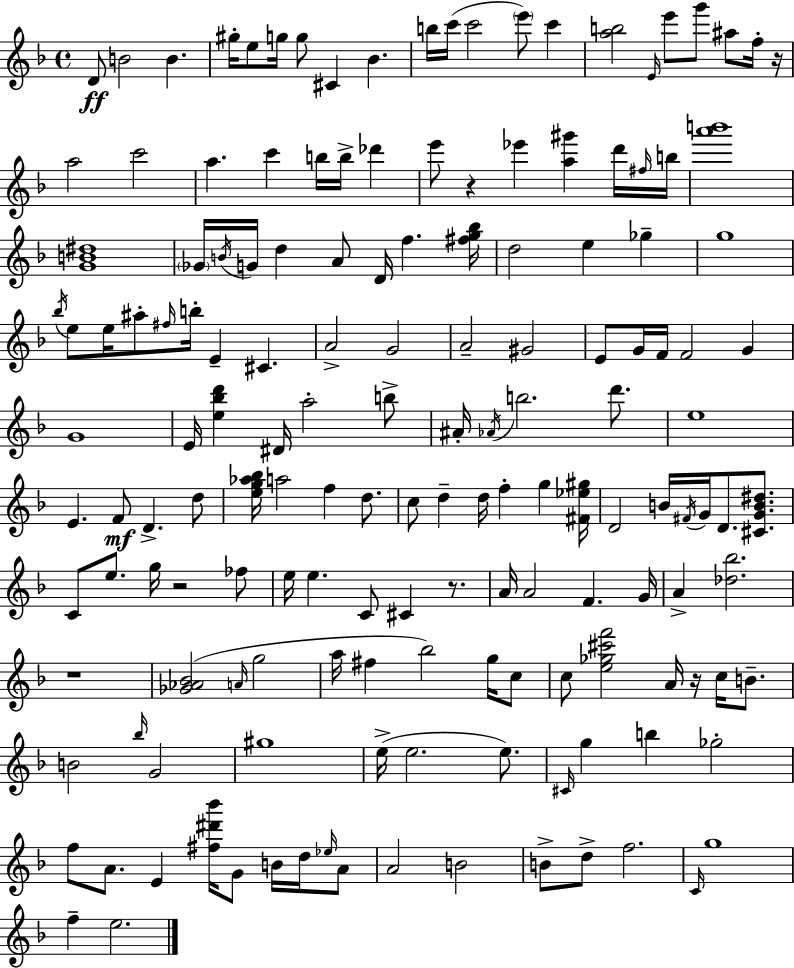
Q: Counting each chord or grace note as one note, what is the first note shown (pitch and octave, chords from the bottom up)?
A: D4